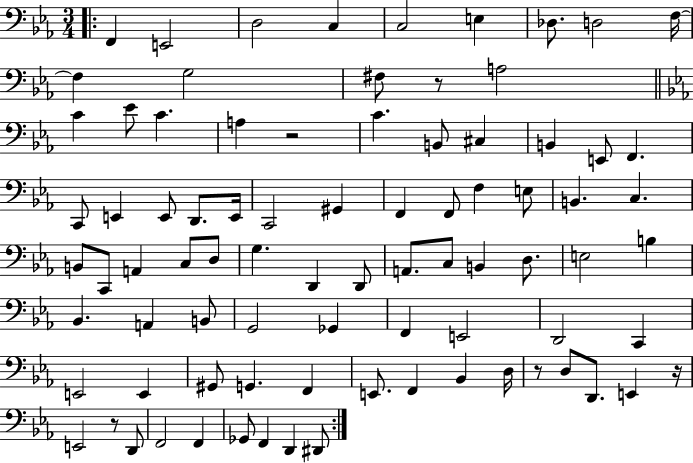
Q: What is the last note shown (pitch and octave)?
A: D#2